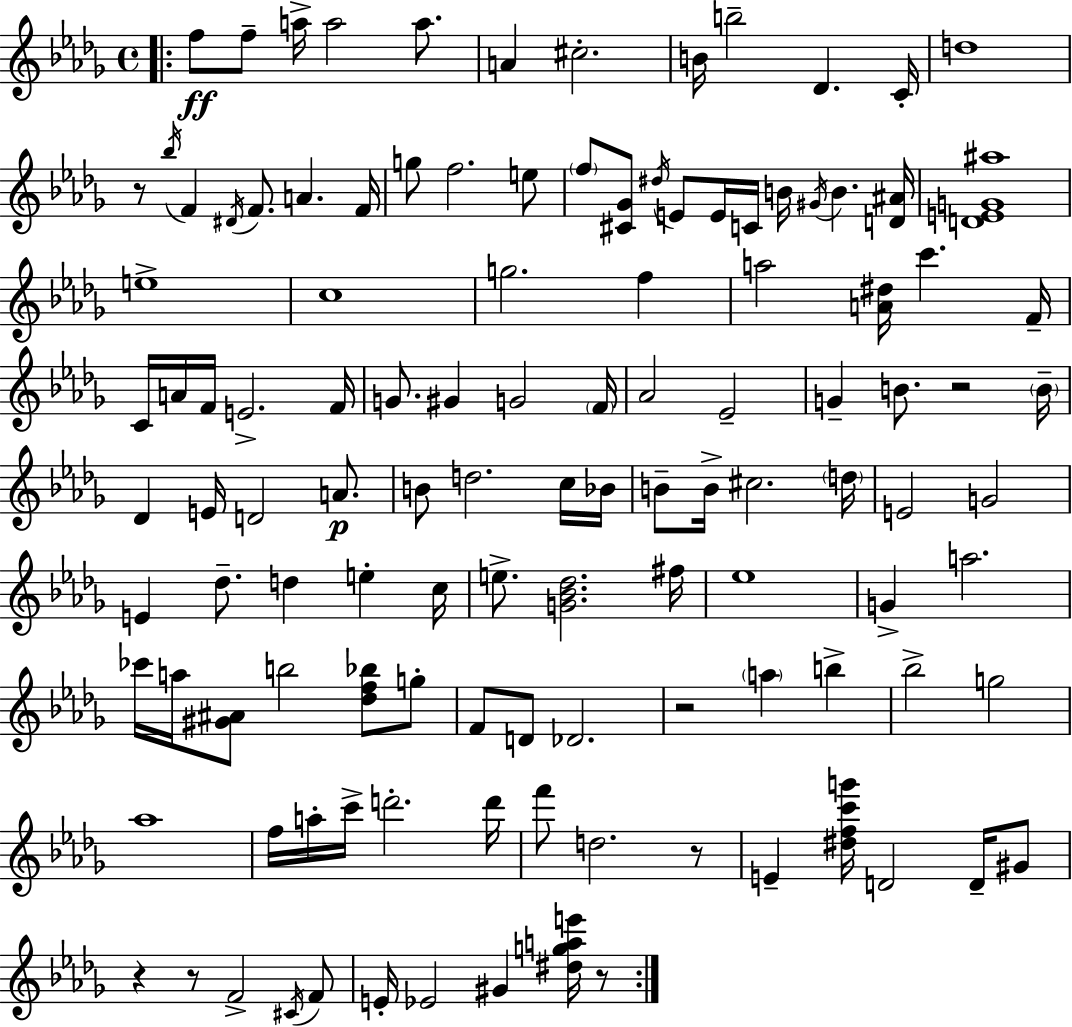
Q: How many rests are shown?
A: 7